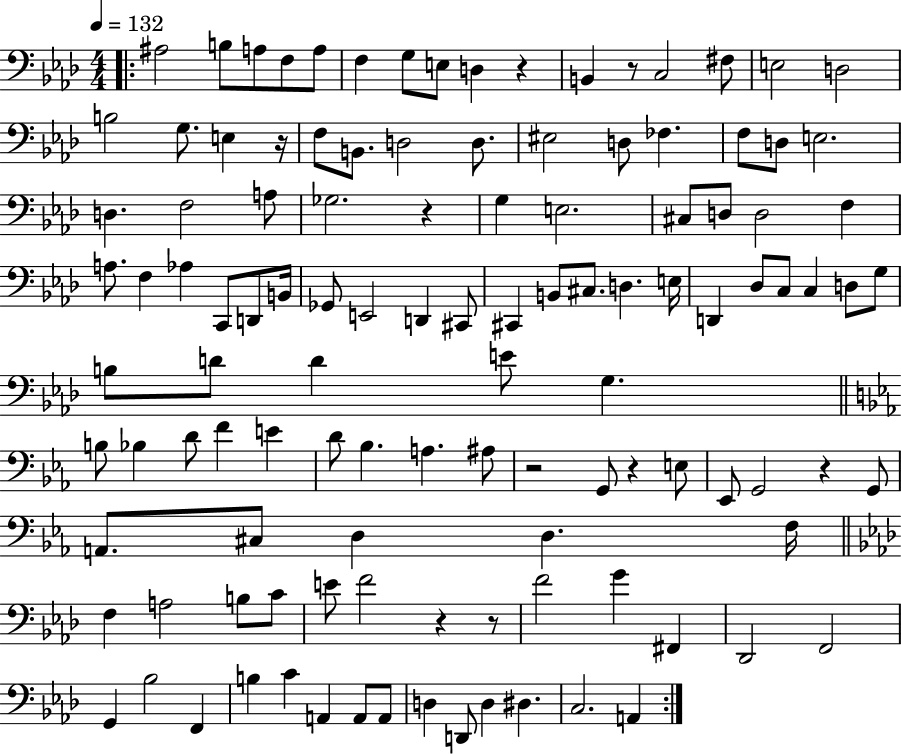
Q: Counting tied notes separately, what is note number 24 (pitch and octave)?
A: Fb3